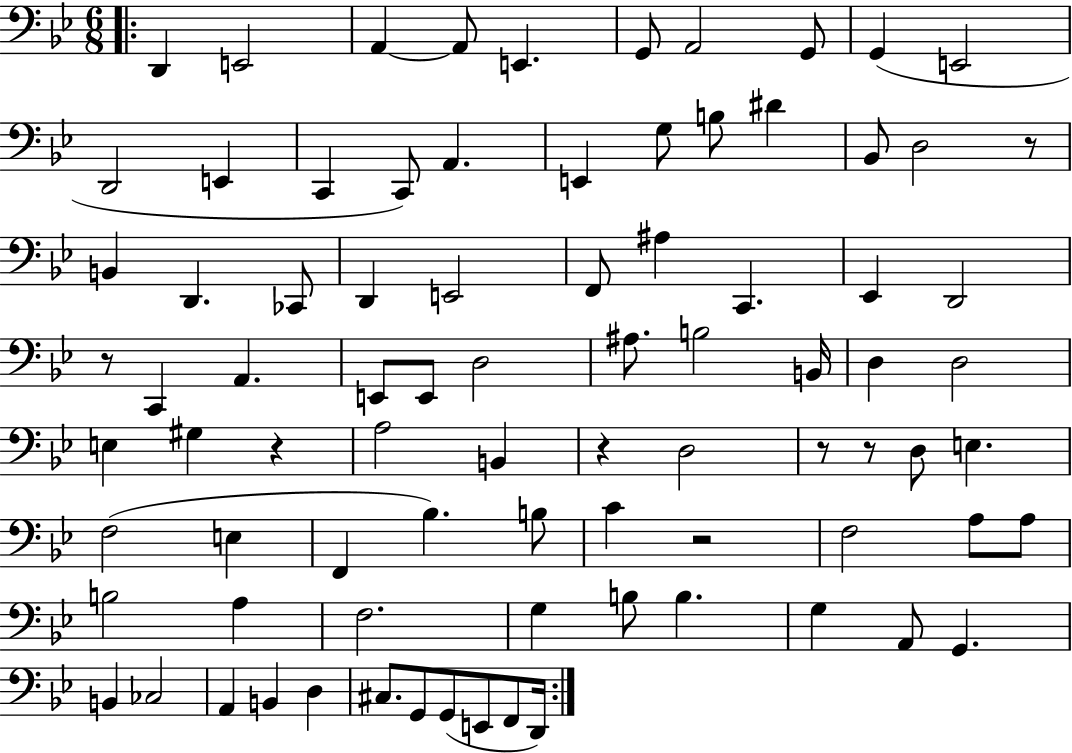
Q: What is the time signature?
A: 6/8